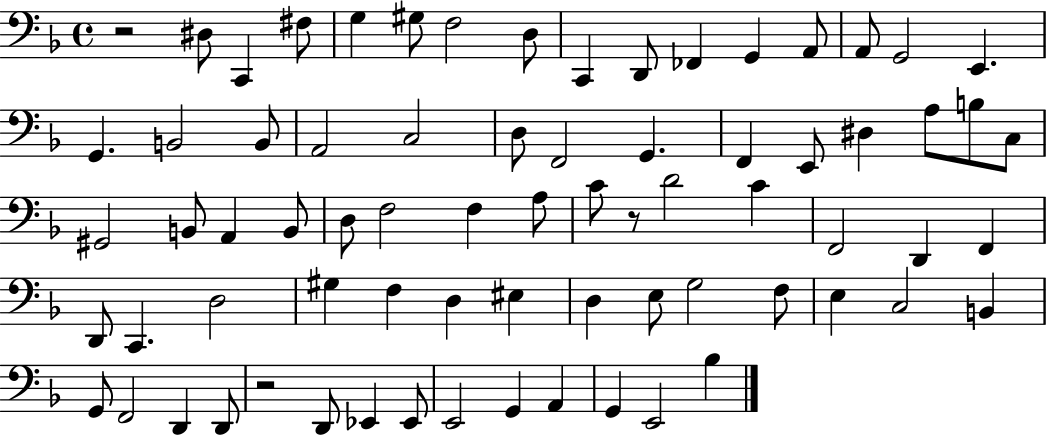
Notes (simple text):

R/h D#3/e C2/q F#3/e G3/q G#3/e F3/h D3/e C2/q D2/e Fb2/q G2/q A2/e A2/e G2/h E2/q. G2/q. B2/h B2/e A2/h C3/h D3/e F2/h G2/q. F2/q E2/e D#3/q A3/e B3/e C3/e G#2/h B2/e A2/q B2/e D3/e F3/h F3/q A3/e C4/e R/e D4/h C4/q F2/h D2/q F2/q D2/e C2/q. D3/h G#3/q F3/q D3/q E#3/q D3/q E3/e G3/h F3/e E3/q C3/h B2/q G2/e F2/h D2/q D2/e R/h D2/e Eb2/q Eb2/e E2/h G2/q A2/q G2/q E2/h Bb3/q